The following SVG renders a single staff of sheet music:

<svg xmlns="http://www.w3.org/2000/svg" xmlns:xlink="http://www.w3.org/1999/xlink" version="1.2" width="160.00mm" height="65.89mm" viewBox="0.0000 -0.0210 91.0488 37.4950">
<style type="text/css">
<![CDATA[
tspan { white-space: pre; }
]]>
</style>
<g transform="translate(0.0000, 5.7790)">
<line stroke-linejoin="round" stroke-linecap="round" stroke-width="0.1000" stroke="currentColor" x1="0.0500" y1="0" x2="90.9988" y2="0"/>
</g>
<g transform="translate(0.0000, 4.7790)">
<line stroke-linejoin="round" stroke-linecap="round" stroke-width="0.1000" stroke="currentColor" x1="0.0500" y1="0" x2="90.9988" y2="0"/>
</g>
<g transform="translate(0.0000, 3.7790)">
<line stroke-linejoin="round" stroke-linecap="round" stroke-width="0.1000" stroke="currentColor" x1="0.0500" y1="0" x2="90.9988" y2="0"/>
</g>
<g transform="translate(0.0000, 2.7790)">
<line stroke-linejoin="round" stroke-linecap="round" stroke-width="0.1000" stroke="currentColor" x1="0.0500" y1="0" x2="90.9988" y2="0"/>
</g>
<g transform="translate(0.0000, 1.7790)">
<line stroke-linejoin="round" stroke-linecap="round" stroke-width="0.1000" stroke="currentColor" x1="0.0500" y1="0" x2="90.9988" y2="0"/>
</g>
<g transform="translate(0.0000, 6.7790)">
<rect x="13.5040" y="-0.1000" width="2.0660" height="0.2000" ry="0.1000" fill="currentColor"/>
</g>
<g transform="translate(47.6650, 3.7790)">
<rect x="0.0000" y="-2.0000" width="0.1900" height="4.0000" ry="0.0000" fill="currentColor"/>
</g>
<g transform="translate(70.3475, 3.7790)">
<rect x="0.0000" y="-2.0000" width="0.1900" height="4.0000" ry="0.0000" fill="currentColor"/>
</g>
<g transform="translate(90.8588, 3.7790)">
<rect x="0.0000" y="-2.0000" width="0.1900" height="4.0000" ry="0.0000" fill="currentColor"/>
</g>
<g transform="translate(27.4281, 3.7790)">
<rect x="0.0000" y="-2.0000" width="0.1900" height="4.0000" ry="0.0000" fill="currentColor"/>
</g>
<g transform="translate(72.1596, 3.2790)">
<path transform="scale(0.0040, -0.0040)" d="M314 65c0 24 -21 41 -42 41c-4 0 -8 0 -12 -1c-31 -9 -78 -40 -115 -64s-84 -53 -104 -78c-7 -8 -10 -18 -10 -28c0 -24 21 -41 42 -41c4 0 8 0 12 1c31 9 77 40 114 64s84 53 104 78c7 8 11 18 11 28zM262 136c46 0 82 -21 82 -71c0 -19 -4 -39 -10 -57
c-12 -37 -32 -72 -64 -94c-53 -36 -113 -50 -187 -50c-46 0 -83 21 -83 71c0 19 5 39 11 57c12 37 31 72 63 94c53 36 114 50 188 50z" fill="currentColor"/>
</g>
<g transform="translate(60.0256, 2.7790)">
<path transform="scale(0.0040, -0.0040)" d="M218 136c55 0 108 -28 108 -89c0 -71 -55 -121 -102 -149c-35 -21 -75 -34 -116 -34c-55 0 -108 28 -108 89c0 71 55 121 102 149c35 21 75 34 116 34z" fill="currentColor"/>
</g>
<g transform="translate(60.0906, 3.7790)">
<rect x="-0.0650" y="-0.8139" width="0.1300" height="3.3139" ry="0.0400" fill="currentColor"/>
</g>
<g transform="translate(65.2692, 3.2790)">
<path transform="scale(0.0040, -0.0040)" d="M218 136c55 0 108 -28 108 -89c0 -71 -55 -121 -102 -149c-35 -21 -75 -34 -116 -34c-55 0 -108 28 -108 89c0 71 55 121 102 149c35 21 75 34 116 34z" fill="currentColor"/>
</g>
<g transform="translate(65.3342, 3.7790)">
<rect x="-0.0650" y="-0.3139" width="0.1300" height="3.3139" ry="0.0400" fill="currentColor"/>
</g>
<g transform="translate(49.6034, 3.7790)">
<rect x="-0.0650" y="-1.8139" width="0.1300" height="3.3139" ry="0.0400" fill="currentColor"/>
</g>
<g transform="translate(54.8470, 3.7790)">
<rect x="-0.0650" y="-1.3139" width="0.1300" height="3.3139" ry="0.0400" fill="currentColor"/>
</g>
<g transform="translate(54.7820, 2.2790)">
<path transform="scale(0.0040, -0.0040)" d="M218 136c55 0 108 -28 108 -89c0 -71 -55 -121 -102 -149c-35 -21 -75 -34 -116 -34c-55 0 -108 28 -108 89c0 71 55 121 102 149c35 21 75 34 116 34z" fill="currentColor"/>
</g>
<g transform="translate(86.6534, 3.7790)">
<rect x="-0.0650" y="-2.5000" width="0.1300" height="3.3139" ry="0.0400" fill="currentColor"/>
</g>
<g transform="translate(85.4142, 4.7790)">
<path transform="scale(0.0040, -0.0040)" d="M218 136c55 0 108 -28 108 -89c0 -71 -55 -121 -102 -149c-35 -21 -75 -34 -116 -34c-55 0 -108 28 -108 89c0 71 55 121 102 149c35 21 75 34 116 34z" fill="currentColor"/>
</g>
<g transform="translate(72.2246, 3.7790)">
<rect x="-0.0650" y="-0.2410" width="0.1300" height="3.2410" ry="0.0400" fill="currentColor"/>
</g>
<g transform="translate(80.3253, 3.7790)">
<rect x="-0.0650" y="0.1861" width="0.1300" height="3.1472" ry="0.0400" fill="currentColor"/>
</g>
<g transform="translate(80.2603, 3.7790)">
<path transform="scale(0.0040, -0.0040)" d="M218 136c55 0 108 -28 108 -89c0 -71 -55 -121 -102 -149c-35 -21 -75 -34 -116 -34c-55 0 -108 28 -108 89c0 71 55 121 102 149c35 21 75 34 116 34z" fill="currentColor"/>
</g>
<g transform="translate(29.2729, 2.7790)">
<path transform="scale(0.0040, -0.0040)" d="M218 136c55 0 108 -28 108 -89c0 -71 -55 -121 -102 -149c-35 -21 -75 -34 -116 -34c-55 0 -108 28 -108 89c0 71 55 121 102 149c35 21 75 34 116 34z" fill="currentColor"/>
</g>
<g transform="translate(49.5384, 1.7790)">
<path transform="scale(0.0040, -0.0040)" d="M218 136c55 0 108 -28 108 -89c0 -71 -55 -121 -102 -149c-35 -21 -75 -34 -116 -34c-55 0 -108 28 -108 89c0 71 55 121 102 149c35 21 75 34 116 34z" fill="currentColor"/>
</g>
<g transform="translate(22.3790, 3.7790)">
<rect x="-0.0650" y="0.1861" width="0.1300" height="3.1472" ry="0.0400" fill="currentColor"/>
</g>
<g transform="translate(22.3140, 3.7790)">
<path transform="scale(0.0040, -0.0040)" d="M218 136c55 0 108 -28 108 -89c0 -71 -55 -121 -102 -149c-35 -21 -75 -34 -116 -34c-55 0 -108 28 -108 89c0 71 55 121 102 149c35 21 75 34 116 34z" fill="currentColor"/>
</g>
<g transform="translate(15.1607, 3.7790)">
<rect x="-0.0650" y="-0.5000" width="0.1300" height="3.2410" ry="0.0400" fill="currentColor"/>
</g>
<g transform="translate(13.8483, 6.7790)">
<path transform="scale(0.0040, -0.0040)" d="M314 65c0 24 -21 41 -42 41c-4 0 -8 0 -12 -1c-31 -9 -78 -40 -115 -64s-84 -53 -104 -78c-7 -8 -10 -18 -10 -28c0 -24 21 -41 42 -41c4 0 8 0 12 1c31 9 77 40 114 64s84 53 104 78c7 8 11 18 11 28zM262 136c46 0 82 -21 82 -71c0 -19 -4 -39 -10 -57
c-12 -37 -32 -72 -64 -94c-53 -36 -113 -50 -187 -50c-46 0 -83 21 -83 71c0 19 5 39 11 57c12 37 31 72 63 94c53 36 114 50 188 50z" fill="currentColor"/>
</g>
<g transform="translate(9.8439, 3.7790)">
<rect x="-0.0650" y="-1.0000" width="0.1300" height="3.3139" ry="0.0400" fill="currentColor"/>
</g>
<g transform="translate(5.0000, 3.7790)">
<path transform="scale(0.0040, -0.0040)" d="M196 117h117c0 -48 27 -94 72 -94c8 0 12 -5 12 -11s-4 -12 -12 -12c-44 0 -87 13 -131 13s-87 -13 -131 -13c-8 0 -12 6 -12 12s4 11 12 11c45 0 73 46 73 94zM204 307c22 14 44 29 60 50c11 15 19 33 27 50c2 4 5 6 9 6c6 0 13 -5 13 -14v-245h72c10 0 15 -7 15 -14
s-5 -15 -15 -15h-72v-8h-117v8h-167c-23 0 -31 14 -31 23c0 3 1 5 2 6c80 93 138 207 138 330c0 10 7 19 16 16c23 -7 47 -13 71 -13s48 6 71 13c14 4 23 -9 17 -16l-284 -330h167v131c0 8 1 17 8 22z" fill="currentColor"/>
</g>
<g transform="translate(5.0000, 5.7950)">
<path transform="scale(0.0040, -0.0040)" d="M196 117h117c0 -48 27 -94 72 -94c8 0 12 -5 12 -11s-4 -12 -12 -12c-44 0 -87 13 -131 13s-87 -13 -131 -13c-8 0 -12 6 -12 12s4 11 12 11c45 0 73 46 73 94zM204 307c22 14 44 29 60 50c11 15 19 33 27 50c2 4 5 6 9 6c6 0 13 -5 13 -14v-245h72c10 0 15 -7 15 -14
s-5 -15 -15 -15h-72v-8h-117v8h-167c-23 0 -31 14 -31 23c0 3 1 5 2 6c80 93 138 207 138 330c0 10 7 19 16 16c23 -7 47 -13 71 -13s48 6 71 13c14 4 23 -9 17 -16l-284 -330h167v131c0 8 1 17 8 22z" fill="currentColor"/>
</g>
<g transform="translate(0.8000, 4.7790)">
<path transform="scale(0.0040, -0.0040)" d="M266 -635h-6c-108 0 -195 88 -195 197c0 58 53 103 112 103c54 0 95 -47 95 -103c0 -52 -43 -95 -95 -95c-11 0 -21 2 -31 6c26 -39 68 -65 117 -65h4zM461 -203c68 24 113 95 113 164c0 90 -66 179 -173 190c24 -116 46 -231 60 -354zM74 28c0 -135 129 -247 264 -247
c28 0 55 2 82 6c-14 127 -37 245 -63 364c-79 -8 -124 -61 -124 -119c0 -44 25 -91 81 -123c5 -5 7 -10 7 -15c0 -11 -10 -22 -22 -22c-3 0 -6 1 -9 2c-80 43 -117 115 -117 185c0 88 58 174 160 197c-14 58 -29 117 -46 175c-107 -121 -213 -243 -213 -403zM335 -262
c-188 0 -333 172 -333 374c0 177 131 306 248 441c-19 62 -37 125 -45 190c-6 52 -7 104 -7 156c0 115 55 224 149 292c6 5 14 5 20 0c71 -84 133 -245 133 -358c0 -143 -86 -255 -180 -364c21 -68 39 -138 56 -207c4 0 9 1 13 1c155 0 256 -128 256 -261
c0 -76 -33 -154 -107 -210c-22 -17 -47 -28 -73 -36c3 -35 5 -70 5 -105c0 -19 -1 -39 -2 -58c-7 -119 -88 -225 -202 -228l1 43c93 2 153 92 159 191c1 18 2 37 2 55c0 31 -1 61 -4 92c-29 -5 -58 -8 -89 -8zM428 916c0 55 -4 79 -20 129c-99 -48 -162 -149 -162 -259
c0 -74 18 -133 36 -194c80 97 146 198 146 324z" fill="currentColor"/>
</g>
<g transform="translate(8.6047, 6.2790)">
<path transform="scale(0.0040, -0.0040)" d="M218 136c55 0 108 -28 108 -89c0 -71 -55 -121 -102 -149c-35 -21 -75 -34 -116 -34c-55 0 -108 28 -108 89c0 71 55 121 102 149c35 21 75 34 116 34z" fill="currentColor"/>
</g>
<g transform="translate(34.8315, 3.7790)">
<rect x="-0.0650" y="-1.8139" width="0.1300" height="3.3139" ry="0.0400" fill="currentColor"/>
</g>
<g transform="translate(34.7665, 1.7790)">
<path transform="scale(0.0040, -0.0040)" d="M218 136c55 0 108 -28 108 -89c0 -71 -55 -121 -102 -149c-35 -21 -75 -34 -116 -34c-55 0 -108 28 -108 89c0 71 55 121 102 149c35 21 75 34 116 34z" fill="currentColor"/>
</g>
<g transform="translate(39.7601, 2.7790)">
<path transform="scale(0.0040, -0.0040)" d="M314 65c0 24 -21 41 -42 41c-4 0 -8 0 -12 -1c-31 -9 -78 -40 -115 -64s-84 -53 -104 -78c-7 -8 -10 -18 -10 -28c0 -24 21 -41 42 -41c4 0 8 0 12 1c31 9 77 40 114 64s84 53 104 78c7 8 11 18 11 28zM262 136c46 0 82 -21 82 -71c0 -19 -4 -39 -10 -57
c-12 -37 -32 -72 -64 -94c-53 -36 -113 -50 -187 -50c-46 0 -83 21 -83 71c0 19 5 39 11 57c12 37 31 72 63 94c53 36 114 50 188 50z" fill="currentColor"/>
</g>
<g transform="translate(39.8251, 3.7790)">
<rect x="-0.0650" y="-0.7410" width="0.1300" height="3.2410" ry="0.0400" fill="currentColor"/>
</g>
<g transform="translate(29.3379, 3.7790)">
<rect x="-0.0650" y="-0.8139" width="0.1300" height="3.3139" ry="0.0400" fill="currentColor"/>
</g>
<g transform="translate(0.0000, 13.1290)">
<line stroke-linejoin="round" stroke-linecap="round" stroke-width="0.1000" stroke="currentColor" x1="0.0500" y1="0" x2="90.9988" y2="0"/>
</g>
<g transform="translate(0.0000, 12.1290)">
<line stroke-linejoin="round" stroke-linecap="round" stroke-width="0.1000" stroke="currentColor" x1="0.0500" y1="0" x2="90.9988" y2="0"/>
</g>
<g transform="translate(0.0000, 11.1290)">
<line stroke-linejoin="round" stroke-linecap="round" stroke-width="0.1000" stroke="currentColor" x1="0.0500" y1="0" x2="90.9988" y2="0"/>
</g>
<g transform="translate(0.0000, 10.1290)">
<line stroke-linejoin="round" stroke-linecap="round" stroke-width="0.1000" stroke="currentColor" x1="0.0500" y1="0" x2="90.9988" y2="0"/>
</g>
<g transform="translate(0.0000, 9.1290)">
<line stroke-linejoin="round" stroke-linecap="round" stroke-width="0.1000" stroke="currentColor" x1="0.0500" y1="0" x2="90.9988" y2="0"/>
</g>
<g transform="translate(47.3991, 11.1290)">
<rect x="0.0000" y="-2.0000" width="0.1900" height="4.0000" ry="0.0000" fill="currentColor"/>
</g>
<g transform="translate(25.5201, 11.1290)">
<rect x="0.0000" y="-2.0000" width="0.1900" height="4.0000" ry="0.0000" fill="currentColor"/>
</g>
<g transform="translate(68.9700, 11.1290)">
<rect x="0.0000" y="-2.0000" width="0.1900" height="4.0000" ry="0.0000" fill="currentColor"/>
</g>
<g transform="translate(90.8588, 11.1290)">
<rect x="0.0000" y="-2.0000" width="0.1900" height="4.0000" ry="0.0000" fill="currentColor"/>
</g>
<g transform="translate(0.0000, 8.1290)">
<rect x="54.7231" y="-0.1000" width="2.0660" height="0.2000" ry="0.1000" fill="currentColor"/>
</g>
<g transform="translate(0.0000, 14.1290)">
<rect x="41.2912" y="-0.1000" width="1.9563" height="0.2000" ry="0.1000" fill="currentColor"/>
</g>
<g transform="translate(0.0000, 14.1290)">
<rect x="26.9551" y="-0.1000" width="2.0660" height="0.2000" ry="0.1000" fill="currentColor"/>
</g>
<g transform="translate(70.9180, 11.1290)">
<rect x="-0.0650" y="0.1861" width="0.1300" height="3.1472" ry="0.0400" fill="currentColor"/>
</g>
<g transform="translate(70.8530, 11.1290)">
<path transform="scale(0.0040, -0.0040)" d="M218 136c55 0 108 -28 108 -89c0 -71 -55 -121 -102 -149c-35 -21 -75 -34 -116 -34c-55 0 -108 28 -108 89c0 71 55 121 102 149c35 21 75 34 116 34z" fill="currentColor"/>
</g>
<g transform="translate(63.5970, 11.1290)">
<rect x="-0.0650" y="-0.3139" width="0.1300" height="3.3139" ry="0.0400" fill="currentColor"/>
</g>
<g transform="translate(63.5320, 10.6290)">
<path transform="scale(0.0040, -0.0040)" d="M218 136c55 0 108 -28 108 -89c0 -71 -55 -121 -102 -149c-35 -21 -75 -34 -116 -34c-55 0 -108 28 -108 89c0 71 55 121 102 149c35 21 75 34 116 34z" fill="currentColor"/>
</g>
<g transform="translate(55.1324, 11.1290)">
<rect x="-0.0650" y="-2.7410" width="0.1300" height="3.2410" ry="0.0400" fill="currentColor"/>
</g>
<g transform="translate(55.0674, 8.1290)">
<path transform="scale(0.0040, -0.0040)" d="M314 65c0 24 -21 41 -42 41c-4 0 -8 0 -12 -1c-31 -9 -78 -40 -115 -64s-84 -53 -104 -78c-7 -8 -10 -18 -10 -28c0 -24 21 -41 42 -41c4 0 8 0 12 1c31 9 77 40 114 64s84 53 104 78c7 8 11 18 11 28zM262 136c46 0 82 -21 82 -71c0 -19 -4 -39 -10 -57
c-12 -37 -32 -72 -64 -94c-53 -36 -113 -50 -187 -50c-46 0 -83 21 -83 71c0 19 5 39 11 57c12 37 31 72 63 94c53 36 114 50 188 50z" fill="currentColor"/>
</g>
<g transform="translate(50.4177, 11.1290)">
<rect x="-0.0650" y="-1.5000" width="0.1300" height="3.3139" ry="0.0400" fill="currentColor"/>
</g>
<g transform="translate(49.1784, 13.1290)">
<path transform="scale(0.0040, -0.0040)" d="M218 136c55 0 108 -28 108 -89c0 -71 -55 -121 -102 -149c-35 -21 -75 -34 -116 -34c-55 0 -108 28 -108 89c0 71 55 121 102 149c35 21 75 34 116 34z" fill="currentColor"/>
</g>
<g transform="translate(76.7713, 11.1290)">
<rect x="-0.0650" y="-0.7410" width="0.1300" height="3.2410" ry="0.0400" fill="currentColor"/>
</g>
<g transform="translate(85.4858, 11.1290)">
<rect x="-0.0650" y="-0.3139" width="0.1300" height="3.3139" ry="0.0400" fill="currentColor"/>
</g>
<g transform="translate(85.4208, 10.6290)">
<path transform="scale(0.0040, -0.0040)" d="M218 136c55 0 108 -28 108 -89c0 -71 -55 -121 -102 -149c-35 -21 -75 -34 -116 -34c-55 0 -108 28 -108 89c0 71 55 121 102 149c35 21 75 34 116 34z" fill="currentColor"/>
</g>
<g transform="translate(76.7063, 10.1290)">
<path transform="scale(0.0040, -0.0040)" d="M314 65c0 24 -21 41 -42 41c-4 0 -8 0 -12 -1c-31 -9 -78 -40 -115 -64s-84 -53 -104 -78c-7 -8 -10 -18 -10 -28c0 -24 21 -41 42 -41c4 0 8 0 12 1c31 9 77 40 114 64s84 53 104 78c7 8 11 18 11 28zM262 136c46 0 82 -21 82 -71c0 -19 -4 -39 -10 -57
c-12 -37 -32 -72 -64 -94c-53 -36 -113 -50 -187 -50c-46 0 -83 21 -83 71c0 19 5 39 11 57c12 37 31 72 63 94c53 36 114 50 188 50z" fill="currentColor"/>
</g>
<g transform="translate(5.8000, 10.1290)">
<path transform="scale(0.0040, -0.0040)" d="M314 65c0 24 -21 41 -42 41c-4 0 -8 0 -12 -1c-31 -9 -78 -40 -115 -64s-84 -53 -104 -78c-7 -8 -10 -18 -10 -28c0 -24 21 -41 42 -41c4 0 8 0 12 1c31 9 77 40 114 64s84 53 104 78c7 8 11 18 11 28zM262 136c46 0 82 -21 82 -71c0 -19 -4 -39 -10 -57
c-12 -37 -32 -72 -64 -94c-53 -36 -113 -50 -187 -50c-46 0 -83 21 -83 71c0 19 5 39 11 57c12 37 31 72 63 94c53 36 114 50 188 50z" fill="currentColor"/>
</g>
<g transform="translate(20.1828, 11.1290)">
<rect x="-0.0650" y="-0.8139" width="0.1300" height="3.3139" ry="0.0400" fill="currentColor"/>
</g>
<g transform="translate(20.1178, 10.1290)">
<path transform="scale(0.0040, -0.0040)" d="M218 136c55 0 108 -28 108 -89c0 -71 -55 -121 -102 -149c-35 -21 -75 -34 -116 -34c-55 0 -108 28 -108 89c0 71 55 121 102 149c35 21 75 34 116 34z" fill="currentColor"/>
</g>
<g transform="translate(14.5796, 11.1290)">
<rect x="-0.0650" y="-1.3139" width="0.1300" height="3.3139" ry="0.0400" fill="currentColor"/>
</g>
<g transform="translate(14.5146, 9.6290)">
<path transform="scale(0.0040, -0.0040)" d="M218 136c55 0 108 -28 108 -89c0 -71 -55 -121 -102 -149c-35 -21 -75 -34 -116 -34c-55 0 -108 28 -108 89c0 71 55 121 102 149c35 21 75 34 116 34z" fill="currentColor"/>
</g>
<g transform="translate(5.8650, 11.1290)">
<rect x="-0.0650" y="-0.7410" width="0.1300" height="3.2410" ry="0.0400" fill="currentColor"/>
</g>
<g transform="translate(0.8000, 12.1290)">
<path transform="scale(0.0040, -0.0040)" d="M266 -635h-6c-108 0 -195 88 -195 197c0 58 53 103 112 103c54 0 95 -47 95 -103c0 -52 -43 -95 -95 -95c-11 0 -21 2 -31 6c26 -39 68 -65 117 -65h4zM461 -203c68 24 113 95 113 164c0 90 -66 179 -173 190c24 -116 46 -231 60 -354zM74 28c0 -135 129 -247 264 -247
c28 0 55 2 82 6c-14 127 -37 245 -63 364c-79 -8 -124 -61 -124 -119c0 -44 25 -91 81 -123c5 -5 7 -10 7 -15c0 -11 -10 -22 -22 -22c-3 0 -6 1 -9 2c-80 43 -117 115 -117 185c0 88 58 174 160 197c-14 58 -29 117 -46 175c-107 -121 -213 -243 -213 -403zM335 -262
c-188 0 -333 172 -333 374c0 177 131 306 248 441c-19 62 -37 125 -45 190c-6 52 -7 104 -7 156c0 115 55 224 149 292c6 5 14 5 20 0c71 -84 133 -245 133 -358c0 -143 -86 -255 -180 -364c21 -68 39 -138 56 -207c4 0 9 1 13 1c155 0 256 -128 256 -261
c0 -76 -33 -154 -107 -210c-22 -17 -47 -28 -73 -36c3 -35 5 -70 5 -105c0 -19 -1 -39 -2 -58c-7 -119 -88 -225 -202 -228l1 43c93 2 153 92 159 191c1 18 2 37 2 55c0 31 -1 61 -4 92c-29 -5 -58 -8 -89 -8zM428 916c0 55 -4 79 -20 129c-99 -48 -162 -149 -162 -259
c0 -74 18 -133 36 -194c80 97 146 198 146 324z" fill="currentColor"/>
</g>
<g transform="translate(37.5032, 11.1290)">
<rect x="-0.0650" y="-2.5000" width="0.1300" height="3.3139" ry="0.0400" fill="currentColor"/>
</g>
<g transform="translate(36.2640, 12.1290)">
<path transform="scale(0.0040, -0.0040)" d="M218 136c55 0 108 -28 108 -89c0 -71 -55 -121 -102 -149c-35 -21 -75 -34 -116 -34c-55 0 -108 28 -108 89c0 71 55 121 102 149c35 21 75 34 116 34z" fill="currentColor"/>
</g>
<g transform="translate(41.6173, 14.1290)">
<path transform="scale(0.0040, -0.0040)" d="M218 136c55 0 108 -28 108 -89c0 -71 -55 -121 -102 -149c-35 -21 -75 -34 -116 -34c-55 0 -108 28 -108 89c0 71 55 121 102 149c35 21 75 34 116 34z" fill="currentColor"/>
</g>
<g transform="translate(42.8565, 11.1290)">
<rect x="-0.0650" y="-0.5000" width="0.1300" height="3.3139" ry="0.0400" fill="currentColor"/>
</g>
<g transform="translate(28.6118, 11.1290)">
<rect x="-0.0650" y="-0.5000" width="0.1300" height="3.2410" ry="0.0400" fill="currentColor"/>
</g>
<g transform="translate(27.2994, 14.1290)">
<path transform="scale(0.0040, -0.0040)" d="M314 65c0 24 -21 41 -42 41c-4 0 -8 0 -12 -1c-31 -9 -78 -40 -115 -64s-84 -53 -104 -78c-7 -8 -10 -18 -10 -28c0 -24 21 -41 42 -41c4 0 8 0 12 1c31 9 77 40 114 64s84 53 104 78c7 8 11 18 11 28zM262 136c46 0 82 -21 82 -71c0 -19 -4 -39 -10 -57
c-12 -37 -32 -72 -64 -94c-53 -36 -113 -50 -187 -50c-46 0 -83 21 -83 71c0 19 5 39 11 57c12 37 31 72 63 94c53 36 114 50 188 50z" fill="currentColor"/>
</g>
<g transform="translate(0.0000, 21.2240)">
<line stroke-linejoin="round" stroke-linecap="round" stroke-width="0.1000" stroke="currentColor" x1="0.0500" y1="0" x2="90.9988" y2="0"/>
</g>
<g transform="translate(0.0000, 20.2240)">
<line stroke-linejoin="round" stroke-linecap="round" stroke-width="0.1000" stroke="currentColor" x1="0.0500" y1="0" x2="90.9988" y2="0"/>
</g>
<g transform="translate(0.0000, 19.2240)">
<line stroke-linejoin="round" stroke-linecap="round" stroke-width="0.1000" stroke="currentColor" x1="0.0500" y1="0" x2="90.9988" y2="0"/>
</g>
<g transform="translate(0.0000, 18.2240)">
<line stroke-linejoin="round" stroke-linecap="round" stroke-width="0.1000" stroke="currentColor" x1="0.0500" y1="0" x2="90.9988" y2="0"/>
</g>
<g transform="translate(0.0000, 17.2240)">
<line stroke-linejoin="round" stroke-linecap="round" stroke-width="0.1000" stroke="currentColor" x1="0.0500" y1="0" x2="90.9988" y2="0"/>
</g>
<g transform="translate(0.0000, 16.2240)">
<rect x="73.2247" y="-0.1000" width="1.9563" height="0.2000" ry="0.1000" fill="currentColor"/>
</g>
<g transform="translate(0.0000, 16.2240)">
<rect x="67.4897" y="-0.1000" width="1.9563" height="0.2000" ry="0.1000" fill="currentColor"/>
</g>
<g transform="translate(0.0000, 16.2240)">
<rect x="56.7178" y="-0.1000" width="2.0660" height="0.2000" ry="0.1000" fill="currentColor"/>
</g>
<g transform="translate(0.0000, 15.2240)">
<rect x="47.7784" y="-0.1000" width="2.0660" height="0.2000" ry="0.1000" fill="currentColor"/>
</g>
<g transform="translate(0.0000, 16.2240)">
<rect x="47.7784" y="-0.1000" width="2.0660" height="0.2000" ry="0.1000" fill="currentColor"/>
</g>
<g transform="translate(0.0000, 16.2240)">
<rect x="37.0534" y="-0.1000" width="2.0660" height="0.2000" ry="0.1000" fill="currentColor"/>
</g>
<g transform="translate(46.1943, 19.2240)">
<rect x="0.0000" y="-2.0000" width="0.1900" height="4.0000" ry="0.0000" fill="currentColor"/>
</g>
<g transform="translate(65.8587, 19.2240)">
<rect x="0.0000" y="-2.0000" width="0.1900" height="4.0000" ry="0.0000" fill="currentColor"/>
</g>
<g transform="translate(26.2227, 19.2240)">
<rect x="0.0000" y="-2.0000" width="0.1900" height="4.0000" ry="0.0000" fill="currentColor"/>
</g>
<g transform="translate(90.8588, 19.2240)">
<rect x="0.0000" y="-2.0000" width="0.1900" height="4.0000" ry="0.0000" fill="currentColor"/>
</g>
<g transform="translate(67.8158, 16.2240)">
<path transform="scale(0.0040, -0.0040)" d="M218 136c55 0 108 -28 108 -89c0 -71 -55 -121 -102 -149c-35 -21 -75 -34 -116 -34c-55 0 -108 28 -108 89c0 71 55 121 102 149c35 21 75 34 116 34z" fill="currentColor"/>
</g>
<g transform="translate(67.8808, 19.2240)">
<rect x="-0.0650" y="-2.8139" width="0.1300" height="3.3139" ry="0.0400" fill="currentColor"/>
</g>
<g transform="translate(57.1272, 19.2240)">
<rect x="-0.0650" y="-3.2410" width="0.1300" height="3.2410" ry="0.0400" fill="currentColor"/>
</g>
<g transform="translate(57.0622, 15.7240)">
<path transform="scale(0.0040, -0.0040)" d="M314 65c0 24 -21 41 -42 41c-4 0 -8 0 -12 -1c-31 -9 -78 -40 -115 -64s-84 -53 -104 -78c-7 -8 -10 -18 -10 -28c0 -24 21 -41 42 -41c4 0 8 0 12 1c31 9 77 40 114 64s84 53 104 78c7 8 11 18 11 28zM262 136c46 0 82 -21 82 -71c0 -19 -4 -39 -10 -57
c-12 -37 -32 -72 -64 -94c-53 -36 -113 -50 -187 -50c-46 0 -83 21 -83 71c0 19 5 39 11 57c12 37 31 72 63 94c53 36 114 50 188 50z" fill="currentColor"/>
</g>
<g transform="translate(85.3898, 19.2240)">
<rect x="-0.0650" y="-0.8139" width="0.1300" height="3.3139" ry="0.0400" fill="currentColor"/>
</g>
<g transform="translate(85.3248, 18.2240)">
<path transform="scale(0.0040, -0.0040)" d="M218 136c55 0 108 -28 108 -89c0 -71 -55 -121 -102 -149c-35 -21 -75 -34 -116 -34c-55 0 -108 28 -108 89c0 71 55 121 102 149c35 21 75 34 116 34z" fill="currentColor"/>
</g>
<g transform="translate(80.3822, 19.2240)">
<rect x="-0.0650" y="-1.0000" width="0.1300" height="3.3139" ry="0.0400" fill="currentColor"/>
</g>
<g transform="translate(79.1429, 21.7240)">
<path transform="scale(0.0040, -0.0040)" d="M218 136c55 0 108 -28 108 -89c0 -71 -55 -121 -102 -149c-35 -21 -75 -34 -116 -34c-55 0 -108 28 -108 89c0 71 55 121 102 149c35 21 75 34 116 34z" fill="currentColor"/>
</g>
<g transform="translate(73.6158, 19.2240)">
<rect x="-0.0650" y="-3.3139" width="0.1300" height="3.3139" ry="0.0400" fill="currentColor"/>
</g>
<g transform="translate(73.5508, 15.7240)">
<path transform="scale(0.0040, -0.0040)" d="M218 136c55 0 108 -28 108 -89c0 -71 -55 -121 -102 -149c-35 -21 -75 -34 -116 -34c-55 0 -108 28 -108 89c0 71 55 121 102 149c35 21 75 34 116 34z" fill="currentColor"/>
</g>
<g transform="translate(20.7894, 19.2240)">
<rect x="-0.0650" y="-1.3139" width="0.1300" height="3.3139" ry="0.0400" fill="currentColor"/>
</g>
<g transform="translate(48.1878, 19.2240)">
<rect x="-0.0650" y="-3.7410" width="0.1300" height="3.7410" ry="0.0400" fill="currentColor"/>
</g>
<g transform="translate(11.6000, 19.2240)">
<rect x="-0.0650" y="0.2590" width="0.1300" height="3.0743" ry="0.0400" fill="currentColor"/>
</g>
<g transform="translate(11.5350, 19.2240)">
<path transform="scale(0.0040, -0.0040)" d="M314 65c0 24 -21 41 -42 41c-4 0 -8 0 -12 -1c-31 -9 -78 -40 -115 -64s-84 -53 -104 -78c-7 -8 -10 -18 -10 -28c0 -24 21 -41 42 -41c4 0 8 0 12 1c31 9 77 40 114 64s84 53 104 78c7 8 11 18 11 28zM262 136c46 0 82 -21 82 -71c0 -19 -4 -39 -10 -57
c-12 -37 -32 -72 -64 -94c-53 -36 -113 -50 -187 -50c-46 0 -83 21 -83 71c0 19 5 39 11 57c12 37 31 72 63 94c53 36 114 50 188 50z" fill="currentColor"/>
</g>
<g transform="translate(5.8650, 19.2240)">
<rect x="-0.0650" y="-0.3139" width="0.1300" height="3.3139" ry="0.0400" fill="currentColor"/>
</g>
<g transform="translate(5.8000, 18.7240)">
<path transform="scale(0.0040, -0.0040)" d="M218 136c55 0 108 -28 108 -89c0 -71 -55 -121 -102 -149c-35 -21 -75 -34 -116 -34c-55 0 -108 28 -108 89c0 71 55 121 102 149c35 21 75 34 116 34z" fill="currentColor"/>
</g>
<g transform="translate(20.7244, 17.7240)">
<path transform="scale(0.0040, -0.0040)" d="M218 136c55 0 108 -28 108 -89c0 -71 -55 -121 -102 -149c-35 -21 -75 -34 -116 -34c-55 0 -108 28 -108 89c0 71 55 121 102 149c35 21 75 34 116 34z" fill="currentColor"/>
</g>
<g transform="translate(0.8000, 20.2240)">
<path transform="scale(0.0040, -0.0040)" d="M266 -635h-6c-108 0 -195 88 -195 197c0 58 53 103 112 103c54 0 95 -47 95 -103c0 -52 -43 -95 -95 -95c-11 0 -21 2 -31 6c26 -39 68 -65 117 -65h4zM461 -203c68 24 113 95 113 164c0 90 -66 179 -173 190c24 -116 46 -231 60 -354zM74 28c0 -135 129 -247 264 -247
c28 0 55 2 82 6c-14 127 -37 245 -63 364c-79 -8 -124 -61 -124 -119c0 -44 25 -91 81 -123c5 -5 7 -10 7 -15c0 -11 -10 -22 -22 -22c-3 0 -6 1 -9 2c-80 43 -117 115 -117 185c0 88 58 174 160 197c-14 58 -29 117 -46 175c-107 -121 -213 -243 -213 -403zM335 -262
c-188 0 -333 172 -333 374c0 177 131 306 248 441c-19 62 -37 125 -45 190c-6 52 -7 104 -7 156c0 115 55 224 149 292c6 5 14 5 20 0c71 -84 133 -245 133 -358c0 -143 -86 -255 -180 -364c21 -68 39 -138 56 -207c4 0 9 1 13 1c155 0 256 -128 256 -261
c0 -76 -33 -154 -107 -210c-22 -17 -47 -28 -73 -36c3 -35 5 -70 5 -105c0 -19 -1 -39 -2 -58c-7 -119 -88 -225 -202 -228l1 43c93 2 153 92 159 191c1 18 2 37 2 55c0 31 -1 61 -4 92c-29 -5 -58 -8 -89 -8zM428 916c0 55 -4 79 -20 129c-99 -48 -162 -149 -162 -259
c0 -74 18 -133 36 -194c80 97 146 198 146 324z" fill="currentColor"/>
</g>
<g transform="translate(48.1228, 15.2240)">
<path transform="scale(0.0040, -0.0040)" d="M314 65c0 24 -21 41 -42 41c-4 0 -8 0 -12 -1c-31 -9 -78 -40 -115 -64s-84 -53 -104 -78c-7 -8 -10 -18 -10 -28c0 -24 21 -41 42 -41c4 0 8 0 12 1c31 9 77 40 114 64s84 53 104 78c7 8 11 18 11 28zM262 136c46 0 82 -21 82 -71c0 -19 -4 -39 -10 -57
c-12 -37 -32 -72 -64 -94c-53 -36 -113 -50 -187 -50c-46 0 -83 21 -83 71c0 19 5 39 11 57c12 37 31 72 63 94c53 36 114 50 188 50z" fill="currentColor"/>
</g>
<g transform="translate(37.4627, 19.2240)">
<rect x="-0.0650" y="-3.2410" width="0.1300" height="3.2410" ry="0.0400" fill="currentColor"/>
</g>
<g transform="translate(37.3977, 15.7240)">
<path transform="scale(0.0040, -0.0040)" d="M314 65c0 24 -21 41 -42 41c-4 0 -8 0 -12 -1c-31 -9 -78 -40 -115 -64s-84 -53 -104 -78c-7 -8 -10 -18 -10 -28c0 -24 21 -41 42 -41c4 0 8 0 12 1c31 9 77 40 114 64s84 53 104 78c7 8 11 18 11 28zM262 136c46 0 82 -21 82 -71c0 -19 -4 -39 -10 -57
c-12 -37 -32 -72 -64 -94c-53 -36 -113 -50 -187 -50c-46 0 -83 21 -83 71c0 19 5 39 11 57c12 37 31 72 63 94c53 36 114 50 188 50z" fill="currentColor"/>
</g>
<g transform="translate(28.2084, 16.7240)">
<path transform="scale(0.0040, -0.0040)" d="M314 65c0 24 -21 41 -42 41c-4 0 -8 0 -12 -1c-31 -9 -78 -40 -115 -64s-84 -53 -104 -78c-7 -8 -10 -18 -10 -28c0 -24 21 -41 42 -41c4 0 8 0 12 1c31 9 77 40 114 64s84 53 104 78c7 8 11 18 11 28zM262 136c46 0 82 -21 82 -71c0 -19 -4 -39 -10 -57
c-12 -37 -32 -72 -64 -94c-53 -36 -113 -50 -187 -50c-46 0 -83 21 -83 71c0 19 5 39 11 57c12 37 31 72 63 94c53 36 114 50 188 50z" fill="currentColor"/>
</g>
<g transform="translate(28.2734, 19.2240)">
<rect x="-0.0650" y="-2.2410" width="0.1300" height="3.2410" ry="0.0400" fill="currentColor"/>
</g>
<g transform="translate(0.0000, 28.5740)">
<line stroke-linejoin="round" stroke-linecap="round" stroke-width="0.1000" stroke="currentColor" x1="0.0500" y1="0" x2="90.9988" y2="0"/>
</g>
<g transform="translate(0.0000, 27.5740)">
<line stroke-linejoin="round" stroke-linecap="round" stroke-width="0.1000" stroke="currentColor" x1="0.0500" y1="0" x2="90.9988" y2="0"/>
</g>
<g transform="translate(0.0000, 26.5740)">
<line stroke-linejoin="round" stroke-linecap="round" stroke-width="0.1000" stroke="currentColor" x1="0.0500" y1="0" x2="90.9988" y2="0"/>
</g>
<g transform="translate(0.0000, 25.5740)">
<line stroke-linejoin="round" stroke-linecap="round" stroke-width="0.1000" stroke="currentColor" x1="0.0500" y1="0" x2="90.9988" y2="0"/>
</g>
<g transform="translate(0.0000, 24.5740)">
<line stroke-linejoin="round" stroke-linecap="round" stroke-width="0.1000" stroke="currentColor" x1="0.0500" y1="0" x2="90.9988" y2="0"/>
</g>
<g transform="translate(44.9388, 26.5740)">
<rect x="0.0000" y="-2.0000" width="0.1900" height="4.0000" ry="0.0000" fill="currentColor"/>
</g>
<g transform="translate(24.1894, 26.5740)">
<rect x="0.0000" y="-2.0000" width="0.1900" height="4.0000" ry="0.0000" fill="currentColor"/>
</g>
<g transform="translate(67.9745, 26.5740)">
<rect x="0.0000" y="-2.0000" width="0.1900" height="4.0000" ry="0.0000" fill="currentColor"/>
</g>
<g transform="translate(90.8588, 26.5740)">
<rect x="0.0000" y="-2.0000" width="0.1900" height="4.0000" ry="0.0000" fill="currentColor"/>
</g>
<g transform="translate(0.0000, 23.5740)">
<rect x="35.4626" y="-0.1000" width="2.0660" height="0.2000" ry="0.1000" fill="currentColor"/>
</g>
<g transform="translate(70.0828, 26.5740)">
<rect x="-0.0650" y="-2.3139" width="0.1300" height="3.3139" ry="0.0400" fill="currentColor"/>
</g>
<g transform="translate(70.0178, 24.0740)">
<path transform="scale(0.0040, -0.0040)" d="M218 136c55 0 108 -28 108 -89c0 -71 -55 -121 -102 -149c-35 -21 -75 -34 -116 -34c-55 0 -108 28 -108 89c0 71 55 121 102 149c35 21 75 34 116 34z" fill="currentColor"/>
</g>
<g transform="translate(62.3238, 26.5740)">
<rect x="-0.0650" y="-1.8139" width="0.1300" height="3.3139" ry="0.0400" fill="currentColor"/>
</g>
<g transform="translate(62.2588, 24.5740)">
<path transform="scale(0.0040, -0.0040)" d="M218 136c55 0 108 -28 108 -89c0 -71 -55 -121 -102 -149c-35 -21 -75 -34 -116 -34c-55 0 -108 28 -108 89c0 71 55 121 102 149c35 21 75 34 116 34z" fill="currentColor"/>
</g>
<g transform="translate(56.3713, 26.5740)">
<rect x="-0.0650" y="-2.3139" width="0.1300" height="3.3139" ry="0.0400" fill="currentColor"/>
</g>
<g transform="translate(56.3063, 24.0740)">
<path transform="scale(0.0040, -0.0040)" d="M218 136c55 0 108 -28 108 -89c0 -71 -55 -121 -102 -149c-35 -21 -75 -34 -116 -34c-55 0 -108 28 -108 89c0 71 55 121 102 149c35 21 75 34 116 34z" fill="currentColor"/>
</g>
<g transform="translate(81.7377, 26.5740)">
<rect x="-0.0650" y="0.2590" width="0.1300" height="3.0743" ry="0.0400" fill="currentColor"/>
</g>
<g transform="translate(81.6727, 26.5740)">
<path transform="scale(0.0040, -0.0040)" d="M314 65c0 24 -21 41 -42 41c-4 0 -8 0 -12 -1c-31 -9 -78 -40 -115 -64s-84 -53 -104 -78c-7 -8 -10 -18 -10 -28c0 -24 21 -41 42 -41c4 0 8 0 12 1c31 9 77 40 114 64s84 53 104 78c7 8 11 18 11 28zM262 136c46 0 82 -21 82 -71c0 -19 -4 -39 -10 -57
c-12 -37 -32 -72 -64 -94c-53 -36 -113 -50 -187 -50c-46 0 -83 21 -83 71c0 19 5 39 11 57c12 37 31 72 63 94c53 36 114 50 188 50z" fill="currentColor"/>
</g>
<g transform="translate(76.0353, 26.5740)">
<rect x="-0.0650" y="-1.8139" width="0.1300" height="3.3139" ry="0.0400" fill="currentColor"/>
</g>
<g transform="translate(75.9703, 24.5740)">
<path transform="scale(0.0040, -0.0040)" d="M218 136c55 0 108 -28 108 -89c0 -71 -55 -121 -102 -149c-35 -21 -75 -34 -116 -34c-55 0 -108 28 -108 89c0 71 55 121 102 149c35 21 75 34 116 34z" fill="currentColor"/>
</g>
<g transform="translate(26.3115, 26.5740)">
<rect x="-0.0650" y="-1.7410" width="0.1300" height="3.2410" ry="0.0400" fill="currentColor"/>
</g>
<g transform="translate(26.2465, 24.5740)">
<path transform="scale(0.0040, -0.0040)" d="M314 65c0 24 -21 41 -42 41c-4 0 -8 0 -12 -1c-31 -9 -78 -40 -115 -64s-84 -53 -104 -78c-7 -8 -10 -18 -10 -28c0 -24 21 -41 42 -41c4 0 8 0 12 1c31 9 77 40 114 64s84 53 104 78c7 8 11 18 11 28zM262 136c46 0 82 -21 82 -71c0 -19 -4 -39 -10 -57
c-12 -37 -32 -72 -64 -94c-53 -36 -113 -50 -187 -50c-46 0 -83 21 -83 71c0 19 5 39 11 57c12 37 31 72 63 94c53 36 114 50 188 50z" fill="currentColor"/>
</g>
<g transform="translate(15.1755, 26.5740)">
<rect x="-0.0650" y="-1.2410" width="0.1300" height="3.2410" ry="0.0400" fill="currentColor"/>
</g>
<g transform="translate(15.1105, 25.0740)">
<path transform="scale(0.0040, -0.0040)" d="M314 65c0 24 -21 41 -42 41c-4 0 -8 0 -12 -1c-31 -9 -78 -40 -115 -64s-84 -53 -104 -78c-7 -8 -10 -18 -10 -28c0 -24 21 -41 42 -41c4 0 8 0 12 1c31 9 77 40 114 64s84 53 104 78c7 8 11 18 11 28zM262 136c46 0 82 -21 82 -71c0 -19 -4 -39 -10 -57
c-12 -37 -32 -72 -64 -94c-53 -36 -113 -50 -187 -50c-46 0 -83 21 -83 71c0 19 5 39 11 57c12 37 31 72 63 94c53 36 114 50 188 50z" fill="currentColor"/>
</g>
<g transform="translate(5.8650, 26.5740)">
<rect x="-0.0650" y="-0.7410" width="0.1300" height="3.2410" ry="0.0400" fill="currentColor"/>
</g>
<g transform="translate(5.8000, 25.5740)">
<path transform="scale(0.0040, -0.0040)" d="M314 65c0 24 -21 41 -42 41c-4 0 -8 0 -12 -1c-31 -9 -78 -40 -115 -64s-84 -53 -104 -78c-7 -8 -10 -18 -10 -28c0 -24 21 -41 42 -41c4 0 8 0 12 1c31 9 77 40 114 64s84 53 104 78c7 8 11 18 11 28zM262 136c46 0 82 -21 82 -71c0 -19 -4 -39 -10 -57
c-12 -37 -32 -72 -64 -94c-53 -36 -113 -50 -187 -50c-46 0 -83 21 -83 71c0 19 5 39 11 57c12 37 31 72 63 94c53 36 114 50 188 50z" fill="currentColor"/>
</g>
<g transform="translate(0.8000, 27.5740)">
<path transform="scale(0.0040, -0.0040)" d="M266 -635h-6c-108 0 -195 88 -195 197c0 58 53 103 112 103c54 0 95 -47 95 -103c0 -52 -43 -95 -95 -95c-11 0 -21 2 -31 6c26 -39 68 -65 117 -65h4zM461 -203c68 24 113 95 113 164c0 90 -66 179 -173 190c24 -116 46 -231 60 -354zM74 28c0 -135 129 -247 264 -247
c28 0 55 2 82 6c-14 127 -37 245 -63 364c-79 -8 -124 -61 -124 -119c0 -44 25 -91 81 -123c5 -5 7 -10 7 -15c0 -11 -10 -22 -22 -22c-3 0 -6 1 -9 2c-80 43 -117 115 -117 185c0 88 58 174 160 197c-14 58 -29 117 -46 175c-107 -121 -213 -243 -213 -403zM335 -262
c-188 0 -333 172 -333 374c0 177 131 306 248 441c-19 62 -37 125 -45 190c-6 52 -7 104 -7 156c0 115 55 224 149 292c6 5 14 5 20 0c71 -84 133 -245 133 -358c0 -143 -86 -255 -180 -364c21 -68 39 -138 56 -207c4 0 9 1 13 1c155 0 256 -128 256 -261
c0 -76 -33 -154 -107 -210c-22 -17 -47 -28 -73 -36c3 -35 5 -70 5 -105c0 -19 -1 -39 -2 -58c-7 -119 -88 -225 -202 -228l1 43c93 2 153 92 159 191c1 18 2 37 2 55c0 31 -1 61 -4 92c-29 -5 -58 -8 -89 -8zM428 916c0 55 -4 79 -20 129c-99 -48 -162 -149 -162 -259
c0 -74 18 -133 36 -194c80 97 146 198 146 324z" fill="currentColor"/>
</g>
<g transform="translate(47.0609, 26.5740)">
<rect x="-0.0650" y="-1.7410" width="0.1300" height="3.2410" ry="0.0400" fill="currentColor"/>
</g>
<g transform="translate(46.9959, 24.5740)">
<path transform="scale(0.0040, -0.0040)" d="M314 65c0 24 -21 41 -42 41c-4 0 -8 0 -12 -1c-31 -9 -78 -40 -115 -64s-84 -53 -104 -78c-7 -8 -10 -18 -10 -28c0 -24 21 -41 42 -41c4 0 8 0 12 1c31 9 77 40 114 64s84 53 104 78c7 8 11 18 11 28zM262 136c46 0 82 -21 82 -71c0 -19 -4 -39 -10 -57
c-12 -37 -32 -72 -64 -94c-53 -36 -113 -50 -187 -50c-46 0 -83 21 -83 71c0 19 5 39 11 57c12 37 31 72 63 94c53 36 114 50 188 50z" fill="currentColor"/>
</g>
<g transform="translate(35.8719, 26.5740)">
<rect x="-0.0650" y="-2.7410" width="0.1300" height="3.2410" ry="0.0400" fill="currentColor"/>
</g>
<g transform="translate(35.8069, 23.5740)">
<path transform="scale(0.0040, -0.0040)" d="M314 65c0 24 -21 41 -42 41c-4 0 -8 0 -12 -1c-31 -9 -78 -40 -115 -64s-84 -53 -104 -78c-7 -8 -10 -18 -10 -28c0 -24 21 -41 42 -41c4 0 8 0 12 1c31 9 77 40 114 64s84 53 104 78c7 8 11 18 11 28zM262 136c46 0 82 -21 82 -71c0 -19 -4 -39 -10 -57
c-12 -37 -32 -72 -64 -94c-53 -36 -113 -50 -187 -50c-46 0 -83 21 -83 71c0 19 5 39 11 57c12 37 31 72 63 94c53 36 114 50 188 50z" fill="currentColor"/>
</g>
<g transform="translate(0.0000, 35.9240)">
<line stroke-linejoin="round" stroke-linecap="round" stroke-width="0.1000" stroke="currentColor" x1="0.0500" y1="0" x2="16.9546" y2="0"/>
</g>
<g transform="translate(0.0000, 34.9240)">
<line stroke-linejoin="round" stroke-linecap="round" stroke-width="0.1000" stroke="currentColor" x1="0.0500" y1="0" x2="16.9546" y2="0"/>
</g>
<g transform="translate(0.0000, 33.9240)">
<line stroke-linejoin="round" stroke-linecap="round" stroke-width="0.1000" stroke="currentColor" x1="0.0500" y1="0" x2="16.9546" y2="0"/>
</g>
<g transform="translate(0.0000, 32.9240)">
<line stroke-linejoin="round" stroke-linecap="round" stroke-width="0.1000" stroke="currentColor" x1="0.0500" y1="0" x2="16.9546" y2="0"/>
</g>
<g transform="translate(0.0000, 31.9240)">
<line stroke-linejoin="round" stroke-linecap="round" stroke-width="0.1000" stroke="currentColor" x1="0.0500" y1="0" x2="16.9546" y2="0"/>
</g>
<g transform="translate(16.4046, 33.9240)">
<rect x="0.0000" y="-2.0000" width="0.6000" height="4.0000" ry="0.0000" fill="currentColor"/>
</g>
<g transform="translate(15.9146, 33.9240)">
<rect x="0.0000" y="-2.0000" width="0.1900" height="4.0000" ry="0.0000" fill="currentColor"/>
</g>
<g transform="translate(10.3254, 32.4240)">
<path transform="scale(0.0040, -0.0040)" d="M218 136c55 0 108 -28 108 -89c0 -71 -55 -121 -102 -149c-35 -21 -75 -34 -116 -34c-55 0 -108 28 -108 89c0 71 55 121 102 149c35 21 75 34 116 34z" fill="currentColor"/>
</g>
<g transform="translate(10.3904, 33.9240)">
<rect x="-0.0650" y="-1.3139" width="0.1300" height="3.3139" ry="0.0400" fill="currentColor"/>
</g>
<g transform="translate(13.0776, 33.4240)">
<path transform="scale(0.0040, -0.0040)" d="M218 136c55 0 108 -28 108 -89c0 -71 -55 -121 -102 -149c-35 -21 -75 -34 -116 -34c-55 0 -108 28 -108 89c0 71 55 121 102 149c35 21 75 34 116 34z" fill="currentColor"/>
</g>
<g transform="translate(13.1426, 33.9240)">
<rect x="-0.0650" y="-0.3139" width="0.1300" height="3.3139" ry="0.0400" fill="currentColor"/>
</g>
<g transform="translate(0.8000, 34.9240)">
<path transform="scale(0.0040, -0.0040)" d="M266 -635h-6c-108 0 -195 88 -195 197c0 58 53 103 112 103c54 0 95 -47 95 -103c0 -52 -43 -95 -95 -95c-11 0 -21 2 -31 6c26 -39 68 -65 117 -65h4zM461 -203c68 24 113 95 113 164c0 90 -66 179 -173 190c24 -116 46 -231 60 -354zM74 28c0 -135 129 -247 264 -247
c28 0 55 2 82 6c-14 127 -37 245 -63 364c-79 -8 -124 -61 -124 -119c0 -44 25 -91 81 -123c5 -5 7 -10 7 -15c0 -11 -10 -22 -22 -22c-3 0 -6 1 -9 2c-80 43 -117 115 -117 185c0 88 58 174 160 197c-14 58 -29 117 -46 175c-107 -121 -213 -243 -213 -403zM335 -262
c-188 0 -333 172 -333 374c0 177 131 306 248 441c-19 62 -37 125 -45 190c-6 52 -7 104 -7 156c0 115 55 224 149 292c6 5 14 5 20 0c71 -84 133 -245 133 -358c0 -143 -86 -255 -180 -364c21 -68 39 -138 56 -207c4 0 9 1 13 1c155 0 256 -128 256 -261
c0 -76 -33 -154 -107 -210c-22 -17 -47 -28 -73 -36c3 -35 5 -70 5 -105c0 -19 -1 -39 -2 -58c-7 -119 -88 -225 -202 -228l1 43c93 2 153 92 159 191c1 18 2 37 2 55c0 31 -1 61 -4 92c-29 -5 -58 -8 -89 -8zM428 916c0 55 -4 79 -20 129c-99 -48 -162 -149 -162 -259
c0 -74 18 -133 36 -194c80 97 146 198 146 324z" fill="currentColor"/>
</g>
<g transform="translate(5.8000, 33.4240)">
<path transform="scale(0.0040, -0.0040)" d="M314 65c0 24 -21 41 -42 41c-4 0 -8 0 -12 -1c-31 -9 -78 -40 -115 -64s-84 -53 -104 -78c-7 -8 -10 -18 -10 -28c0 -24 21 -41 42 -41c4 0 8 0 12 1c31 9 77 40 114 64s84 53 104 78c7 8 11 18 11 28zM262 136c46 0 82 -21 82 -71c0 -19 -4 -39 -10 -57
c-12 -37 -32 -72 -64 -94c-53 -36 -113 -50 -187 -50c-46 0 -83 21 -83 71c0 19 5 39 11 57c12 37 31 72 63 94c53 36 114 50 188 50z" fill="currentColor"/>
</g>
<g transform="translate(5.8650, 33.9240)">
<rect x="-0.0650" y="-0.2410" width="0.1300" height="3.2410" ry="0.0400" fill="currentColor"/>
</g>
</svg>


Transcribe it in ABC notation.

X:1
T:
M:4/4
L:1/8
K:C
D2 C4 B2 | d2 f2 d4 | f2 e2 d2 c2 | c4 B2 G2 |
d4 e2 d2 | C4 G2 C2 | E2 a4 c2 | B2 d4 c2 |
c2 B4 e2 | g4 b4 | c'4 b4 | a2 b2 D2 d2 |
d4 e4 | f4 a4 | f4 g2 f2 | g2 f2 B4 |
c4 e2 c2 |]